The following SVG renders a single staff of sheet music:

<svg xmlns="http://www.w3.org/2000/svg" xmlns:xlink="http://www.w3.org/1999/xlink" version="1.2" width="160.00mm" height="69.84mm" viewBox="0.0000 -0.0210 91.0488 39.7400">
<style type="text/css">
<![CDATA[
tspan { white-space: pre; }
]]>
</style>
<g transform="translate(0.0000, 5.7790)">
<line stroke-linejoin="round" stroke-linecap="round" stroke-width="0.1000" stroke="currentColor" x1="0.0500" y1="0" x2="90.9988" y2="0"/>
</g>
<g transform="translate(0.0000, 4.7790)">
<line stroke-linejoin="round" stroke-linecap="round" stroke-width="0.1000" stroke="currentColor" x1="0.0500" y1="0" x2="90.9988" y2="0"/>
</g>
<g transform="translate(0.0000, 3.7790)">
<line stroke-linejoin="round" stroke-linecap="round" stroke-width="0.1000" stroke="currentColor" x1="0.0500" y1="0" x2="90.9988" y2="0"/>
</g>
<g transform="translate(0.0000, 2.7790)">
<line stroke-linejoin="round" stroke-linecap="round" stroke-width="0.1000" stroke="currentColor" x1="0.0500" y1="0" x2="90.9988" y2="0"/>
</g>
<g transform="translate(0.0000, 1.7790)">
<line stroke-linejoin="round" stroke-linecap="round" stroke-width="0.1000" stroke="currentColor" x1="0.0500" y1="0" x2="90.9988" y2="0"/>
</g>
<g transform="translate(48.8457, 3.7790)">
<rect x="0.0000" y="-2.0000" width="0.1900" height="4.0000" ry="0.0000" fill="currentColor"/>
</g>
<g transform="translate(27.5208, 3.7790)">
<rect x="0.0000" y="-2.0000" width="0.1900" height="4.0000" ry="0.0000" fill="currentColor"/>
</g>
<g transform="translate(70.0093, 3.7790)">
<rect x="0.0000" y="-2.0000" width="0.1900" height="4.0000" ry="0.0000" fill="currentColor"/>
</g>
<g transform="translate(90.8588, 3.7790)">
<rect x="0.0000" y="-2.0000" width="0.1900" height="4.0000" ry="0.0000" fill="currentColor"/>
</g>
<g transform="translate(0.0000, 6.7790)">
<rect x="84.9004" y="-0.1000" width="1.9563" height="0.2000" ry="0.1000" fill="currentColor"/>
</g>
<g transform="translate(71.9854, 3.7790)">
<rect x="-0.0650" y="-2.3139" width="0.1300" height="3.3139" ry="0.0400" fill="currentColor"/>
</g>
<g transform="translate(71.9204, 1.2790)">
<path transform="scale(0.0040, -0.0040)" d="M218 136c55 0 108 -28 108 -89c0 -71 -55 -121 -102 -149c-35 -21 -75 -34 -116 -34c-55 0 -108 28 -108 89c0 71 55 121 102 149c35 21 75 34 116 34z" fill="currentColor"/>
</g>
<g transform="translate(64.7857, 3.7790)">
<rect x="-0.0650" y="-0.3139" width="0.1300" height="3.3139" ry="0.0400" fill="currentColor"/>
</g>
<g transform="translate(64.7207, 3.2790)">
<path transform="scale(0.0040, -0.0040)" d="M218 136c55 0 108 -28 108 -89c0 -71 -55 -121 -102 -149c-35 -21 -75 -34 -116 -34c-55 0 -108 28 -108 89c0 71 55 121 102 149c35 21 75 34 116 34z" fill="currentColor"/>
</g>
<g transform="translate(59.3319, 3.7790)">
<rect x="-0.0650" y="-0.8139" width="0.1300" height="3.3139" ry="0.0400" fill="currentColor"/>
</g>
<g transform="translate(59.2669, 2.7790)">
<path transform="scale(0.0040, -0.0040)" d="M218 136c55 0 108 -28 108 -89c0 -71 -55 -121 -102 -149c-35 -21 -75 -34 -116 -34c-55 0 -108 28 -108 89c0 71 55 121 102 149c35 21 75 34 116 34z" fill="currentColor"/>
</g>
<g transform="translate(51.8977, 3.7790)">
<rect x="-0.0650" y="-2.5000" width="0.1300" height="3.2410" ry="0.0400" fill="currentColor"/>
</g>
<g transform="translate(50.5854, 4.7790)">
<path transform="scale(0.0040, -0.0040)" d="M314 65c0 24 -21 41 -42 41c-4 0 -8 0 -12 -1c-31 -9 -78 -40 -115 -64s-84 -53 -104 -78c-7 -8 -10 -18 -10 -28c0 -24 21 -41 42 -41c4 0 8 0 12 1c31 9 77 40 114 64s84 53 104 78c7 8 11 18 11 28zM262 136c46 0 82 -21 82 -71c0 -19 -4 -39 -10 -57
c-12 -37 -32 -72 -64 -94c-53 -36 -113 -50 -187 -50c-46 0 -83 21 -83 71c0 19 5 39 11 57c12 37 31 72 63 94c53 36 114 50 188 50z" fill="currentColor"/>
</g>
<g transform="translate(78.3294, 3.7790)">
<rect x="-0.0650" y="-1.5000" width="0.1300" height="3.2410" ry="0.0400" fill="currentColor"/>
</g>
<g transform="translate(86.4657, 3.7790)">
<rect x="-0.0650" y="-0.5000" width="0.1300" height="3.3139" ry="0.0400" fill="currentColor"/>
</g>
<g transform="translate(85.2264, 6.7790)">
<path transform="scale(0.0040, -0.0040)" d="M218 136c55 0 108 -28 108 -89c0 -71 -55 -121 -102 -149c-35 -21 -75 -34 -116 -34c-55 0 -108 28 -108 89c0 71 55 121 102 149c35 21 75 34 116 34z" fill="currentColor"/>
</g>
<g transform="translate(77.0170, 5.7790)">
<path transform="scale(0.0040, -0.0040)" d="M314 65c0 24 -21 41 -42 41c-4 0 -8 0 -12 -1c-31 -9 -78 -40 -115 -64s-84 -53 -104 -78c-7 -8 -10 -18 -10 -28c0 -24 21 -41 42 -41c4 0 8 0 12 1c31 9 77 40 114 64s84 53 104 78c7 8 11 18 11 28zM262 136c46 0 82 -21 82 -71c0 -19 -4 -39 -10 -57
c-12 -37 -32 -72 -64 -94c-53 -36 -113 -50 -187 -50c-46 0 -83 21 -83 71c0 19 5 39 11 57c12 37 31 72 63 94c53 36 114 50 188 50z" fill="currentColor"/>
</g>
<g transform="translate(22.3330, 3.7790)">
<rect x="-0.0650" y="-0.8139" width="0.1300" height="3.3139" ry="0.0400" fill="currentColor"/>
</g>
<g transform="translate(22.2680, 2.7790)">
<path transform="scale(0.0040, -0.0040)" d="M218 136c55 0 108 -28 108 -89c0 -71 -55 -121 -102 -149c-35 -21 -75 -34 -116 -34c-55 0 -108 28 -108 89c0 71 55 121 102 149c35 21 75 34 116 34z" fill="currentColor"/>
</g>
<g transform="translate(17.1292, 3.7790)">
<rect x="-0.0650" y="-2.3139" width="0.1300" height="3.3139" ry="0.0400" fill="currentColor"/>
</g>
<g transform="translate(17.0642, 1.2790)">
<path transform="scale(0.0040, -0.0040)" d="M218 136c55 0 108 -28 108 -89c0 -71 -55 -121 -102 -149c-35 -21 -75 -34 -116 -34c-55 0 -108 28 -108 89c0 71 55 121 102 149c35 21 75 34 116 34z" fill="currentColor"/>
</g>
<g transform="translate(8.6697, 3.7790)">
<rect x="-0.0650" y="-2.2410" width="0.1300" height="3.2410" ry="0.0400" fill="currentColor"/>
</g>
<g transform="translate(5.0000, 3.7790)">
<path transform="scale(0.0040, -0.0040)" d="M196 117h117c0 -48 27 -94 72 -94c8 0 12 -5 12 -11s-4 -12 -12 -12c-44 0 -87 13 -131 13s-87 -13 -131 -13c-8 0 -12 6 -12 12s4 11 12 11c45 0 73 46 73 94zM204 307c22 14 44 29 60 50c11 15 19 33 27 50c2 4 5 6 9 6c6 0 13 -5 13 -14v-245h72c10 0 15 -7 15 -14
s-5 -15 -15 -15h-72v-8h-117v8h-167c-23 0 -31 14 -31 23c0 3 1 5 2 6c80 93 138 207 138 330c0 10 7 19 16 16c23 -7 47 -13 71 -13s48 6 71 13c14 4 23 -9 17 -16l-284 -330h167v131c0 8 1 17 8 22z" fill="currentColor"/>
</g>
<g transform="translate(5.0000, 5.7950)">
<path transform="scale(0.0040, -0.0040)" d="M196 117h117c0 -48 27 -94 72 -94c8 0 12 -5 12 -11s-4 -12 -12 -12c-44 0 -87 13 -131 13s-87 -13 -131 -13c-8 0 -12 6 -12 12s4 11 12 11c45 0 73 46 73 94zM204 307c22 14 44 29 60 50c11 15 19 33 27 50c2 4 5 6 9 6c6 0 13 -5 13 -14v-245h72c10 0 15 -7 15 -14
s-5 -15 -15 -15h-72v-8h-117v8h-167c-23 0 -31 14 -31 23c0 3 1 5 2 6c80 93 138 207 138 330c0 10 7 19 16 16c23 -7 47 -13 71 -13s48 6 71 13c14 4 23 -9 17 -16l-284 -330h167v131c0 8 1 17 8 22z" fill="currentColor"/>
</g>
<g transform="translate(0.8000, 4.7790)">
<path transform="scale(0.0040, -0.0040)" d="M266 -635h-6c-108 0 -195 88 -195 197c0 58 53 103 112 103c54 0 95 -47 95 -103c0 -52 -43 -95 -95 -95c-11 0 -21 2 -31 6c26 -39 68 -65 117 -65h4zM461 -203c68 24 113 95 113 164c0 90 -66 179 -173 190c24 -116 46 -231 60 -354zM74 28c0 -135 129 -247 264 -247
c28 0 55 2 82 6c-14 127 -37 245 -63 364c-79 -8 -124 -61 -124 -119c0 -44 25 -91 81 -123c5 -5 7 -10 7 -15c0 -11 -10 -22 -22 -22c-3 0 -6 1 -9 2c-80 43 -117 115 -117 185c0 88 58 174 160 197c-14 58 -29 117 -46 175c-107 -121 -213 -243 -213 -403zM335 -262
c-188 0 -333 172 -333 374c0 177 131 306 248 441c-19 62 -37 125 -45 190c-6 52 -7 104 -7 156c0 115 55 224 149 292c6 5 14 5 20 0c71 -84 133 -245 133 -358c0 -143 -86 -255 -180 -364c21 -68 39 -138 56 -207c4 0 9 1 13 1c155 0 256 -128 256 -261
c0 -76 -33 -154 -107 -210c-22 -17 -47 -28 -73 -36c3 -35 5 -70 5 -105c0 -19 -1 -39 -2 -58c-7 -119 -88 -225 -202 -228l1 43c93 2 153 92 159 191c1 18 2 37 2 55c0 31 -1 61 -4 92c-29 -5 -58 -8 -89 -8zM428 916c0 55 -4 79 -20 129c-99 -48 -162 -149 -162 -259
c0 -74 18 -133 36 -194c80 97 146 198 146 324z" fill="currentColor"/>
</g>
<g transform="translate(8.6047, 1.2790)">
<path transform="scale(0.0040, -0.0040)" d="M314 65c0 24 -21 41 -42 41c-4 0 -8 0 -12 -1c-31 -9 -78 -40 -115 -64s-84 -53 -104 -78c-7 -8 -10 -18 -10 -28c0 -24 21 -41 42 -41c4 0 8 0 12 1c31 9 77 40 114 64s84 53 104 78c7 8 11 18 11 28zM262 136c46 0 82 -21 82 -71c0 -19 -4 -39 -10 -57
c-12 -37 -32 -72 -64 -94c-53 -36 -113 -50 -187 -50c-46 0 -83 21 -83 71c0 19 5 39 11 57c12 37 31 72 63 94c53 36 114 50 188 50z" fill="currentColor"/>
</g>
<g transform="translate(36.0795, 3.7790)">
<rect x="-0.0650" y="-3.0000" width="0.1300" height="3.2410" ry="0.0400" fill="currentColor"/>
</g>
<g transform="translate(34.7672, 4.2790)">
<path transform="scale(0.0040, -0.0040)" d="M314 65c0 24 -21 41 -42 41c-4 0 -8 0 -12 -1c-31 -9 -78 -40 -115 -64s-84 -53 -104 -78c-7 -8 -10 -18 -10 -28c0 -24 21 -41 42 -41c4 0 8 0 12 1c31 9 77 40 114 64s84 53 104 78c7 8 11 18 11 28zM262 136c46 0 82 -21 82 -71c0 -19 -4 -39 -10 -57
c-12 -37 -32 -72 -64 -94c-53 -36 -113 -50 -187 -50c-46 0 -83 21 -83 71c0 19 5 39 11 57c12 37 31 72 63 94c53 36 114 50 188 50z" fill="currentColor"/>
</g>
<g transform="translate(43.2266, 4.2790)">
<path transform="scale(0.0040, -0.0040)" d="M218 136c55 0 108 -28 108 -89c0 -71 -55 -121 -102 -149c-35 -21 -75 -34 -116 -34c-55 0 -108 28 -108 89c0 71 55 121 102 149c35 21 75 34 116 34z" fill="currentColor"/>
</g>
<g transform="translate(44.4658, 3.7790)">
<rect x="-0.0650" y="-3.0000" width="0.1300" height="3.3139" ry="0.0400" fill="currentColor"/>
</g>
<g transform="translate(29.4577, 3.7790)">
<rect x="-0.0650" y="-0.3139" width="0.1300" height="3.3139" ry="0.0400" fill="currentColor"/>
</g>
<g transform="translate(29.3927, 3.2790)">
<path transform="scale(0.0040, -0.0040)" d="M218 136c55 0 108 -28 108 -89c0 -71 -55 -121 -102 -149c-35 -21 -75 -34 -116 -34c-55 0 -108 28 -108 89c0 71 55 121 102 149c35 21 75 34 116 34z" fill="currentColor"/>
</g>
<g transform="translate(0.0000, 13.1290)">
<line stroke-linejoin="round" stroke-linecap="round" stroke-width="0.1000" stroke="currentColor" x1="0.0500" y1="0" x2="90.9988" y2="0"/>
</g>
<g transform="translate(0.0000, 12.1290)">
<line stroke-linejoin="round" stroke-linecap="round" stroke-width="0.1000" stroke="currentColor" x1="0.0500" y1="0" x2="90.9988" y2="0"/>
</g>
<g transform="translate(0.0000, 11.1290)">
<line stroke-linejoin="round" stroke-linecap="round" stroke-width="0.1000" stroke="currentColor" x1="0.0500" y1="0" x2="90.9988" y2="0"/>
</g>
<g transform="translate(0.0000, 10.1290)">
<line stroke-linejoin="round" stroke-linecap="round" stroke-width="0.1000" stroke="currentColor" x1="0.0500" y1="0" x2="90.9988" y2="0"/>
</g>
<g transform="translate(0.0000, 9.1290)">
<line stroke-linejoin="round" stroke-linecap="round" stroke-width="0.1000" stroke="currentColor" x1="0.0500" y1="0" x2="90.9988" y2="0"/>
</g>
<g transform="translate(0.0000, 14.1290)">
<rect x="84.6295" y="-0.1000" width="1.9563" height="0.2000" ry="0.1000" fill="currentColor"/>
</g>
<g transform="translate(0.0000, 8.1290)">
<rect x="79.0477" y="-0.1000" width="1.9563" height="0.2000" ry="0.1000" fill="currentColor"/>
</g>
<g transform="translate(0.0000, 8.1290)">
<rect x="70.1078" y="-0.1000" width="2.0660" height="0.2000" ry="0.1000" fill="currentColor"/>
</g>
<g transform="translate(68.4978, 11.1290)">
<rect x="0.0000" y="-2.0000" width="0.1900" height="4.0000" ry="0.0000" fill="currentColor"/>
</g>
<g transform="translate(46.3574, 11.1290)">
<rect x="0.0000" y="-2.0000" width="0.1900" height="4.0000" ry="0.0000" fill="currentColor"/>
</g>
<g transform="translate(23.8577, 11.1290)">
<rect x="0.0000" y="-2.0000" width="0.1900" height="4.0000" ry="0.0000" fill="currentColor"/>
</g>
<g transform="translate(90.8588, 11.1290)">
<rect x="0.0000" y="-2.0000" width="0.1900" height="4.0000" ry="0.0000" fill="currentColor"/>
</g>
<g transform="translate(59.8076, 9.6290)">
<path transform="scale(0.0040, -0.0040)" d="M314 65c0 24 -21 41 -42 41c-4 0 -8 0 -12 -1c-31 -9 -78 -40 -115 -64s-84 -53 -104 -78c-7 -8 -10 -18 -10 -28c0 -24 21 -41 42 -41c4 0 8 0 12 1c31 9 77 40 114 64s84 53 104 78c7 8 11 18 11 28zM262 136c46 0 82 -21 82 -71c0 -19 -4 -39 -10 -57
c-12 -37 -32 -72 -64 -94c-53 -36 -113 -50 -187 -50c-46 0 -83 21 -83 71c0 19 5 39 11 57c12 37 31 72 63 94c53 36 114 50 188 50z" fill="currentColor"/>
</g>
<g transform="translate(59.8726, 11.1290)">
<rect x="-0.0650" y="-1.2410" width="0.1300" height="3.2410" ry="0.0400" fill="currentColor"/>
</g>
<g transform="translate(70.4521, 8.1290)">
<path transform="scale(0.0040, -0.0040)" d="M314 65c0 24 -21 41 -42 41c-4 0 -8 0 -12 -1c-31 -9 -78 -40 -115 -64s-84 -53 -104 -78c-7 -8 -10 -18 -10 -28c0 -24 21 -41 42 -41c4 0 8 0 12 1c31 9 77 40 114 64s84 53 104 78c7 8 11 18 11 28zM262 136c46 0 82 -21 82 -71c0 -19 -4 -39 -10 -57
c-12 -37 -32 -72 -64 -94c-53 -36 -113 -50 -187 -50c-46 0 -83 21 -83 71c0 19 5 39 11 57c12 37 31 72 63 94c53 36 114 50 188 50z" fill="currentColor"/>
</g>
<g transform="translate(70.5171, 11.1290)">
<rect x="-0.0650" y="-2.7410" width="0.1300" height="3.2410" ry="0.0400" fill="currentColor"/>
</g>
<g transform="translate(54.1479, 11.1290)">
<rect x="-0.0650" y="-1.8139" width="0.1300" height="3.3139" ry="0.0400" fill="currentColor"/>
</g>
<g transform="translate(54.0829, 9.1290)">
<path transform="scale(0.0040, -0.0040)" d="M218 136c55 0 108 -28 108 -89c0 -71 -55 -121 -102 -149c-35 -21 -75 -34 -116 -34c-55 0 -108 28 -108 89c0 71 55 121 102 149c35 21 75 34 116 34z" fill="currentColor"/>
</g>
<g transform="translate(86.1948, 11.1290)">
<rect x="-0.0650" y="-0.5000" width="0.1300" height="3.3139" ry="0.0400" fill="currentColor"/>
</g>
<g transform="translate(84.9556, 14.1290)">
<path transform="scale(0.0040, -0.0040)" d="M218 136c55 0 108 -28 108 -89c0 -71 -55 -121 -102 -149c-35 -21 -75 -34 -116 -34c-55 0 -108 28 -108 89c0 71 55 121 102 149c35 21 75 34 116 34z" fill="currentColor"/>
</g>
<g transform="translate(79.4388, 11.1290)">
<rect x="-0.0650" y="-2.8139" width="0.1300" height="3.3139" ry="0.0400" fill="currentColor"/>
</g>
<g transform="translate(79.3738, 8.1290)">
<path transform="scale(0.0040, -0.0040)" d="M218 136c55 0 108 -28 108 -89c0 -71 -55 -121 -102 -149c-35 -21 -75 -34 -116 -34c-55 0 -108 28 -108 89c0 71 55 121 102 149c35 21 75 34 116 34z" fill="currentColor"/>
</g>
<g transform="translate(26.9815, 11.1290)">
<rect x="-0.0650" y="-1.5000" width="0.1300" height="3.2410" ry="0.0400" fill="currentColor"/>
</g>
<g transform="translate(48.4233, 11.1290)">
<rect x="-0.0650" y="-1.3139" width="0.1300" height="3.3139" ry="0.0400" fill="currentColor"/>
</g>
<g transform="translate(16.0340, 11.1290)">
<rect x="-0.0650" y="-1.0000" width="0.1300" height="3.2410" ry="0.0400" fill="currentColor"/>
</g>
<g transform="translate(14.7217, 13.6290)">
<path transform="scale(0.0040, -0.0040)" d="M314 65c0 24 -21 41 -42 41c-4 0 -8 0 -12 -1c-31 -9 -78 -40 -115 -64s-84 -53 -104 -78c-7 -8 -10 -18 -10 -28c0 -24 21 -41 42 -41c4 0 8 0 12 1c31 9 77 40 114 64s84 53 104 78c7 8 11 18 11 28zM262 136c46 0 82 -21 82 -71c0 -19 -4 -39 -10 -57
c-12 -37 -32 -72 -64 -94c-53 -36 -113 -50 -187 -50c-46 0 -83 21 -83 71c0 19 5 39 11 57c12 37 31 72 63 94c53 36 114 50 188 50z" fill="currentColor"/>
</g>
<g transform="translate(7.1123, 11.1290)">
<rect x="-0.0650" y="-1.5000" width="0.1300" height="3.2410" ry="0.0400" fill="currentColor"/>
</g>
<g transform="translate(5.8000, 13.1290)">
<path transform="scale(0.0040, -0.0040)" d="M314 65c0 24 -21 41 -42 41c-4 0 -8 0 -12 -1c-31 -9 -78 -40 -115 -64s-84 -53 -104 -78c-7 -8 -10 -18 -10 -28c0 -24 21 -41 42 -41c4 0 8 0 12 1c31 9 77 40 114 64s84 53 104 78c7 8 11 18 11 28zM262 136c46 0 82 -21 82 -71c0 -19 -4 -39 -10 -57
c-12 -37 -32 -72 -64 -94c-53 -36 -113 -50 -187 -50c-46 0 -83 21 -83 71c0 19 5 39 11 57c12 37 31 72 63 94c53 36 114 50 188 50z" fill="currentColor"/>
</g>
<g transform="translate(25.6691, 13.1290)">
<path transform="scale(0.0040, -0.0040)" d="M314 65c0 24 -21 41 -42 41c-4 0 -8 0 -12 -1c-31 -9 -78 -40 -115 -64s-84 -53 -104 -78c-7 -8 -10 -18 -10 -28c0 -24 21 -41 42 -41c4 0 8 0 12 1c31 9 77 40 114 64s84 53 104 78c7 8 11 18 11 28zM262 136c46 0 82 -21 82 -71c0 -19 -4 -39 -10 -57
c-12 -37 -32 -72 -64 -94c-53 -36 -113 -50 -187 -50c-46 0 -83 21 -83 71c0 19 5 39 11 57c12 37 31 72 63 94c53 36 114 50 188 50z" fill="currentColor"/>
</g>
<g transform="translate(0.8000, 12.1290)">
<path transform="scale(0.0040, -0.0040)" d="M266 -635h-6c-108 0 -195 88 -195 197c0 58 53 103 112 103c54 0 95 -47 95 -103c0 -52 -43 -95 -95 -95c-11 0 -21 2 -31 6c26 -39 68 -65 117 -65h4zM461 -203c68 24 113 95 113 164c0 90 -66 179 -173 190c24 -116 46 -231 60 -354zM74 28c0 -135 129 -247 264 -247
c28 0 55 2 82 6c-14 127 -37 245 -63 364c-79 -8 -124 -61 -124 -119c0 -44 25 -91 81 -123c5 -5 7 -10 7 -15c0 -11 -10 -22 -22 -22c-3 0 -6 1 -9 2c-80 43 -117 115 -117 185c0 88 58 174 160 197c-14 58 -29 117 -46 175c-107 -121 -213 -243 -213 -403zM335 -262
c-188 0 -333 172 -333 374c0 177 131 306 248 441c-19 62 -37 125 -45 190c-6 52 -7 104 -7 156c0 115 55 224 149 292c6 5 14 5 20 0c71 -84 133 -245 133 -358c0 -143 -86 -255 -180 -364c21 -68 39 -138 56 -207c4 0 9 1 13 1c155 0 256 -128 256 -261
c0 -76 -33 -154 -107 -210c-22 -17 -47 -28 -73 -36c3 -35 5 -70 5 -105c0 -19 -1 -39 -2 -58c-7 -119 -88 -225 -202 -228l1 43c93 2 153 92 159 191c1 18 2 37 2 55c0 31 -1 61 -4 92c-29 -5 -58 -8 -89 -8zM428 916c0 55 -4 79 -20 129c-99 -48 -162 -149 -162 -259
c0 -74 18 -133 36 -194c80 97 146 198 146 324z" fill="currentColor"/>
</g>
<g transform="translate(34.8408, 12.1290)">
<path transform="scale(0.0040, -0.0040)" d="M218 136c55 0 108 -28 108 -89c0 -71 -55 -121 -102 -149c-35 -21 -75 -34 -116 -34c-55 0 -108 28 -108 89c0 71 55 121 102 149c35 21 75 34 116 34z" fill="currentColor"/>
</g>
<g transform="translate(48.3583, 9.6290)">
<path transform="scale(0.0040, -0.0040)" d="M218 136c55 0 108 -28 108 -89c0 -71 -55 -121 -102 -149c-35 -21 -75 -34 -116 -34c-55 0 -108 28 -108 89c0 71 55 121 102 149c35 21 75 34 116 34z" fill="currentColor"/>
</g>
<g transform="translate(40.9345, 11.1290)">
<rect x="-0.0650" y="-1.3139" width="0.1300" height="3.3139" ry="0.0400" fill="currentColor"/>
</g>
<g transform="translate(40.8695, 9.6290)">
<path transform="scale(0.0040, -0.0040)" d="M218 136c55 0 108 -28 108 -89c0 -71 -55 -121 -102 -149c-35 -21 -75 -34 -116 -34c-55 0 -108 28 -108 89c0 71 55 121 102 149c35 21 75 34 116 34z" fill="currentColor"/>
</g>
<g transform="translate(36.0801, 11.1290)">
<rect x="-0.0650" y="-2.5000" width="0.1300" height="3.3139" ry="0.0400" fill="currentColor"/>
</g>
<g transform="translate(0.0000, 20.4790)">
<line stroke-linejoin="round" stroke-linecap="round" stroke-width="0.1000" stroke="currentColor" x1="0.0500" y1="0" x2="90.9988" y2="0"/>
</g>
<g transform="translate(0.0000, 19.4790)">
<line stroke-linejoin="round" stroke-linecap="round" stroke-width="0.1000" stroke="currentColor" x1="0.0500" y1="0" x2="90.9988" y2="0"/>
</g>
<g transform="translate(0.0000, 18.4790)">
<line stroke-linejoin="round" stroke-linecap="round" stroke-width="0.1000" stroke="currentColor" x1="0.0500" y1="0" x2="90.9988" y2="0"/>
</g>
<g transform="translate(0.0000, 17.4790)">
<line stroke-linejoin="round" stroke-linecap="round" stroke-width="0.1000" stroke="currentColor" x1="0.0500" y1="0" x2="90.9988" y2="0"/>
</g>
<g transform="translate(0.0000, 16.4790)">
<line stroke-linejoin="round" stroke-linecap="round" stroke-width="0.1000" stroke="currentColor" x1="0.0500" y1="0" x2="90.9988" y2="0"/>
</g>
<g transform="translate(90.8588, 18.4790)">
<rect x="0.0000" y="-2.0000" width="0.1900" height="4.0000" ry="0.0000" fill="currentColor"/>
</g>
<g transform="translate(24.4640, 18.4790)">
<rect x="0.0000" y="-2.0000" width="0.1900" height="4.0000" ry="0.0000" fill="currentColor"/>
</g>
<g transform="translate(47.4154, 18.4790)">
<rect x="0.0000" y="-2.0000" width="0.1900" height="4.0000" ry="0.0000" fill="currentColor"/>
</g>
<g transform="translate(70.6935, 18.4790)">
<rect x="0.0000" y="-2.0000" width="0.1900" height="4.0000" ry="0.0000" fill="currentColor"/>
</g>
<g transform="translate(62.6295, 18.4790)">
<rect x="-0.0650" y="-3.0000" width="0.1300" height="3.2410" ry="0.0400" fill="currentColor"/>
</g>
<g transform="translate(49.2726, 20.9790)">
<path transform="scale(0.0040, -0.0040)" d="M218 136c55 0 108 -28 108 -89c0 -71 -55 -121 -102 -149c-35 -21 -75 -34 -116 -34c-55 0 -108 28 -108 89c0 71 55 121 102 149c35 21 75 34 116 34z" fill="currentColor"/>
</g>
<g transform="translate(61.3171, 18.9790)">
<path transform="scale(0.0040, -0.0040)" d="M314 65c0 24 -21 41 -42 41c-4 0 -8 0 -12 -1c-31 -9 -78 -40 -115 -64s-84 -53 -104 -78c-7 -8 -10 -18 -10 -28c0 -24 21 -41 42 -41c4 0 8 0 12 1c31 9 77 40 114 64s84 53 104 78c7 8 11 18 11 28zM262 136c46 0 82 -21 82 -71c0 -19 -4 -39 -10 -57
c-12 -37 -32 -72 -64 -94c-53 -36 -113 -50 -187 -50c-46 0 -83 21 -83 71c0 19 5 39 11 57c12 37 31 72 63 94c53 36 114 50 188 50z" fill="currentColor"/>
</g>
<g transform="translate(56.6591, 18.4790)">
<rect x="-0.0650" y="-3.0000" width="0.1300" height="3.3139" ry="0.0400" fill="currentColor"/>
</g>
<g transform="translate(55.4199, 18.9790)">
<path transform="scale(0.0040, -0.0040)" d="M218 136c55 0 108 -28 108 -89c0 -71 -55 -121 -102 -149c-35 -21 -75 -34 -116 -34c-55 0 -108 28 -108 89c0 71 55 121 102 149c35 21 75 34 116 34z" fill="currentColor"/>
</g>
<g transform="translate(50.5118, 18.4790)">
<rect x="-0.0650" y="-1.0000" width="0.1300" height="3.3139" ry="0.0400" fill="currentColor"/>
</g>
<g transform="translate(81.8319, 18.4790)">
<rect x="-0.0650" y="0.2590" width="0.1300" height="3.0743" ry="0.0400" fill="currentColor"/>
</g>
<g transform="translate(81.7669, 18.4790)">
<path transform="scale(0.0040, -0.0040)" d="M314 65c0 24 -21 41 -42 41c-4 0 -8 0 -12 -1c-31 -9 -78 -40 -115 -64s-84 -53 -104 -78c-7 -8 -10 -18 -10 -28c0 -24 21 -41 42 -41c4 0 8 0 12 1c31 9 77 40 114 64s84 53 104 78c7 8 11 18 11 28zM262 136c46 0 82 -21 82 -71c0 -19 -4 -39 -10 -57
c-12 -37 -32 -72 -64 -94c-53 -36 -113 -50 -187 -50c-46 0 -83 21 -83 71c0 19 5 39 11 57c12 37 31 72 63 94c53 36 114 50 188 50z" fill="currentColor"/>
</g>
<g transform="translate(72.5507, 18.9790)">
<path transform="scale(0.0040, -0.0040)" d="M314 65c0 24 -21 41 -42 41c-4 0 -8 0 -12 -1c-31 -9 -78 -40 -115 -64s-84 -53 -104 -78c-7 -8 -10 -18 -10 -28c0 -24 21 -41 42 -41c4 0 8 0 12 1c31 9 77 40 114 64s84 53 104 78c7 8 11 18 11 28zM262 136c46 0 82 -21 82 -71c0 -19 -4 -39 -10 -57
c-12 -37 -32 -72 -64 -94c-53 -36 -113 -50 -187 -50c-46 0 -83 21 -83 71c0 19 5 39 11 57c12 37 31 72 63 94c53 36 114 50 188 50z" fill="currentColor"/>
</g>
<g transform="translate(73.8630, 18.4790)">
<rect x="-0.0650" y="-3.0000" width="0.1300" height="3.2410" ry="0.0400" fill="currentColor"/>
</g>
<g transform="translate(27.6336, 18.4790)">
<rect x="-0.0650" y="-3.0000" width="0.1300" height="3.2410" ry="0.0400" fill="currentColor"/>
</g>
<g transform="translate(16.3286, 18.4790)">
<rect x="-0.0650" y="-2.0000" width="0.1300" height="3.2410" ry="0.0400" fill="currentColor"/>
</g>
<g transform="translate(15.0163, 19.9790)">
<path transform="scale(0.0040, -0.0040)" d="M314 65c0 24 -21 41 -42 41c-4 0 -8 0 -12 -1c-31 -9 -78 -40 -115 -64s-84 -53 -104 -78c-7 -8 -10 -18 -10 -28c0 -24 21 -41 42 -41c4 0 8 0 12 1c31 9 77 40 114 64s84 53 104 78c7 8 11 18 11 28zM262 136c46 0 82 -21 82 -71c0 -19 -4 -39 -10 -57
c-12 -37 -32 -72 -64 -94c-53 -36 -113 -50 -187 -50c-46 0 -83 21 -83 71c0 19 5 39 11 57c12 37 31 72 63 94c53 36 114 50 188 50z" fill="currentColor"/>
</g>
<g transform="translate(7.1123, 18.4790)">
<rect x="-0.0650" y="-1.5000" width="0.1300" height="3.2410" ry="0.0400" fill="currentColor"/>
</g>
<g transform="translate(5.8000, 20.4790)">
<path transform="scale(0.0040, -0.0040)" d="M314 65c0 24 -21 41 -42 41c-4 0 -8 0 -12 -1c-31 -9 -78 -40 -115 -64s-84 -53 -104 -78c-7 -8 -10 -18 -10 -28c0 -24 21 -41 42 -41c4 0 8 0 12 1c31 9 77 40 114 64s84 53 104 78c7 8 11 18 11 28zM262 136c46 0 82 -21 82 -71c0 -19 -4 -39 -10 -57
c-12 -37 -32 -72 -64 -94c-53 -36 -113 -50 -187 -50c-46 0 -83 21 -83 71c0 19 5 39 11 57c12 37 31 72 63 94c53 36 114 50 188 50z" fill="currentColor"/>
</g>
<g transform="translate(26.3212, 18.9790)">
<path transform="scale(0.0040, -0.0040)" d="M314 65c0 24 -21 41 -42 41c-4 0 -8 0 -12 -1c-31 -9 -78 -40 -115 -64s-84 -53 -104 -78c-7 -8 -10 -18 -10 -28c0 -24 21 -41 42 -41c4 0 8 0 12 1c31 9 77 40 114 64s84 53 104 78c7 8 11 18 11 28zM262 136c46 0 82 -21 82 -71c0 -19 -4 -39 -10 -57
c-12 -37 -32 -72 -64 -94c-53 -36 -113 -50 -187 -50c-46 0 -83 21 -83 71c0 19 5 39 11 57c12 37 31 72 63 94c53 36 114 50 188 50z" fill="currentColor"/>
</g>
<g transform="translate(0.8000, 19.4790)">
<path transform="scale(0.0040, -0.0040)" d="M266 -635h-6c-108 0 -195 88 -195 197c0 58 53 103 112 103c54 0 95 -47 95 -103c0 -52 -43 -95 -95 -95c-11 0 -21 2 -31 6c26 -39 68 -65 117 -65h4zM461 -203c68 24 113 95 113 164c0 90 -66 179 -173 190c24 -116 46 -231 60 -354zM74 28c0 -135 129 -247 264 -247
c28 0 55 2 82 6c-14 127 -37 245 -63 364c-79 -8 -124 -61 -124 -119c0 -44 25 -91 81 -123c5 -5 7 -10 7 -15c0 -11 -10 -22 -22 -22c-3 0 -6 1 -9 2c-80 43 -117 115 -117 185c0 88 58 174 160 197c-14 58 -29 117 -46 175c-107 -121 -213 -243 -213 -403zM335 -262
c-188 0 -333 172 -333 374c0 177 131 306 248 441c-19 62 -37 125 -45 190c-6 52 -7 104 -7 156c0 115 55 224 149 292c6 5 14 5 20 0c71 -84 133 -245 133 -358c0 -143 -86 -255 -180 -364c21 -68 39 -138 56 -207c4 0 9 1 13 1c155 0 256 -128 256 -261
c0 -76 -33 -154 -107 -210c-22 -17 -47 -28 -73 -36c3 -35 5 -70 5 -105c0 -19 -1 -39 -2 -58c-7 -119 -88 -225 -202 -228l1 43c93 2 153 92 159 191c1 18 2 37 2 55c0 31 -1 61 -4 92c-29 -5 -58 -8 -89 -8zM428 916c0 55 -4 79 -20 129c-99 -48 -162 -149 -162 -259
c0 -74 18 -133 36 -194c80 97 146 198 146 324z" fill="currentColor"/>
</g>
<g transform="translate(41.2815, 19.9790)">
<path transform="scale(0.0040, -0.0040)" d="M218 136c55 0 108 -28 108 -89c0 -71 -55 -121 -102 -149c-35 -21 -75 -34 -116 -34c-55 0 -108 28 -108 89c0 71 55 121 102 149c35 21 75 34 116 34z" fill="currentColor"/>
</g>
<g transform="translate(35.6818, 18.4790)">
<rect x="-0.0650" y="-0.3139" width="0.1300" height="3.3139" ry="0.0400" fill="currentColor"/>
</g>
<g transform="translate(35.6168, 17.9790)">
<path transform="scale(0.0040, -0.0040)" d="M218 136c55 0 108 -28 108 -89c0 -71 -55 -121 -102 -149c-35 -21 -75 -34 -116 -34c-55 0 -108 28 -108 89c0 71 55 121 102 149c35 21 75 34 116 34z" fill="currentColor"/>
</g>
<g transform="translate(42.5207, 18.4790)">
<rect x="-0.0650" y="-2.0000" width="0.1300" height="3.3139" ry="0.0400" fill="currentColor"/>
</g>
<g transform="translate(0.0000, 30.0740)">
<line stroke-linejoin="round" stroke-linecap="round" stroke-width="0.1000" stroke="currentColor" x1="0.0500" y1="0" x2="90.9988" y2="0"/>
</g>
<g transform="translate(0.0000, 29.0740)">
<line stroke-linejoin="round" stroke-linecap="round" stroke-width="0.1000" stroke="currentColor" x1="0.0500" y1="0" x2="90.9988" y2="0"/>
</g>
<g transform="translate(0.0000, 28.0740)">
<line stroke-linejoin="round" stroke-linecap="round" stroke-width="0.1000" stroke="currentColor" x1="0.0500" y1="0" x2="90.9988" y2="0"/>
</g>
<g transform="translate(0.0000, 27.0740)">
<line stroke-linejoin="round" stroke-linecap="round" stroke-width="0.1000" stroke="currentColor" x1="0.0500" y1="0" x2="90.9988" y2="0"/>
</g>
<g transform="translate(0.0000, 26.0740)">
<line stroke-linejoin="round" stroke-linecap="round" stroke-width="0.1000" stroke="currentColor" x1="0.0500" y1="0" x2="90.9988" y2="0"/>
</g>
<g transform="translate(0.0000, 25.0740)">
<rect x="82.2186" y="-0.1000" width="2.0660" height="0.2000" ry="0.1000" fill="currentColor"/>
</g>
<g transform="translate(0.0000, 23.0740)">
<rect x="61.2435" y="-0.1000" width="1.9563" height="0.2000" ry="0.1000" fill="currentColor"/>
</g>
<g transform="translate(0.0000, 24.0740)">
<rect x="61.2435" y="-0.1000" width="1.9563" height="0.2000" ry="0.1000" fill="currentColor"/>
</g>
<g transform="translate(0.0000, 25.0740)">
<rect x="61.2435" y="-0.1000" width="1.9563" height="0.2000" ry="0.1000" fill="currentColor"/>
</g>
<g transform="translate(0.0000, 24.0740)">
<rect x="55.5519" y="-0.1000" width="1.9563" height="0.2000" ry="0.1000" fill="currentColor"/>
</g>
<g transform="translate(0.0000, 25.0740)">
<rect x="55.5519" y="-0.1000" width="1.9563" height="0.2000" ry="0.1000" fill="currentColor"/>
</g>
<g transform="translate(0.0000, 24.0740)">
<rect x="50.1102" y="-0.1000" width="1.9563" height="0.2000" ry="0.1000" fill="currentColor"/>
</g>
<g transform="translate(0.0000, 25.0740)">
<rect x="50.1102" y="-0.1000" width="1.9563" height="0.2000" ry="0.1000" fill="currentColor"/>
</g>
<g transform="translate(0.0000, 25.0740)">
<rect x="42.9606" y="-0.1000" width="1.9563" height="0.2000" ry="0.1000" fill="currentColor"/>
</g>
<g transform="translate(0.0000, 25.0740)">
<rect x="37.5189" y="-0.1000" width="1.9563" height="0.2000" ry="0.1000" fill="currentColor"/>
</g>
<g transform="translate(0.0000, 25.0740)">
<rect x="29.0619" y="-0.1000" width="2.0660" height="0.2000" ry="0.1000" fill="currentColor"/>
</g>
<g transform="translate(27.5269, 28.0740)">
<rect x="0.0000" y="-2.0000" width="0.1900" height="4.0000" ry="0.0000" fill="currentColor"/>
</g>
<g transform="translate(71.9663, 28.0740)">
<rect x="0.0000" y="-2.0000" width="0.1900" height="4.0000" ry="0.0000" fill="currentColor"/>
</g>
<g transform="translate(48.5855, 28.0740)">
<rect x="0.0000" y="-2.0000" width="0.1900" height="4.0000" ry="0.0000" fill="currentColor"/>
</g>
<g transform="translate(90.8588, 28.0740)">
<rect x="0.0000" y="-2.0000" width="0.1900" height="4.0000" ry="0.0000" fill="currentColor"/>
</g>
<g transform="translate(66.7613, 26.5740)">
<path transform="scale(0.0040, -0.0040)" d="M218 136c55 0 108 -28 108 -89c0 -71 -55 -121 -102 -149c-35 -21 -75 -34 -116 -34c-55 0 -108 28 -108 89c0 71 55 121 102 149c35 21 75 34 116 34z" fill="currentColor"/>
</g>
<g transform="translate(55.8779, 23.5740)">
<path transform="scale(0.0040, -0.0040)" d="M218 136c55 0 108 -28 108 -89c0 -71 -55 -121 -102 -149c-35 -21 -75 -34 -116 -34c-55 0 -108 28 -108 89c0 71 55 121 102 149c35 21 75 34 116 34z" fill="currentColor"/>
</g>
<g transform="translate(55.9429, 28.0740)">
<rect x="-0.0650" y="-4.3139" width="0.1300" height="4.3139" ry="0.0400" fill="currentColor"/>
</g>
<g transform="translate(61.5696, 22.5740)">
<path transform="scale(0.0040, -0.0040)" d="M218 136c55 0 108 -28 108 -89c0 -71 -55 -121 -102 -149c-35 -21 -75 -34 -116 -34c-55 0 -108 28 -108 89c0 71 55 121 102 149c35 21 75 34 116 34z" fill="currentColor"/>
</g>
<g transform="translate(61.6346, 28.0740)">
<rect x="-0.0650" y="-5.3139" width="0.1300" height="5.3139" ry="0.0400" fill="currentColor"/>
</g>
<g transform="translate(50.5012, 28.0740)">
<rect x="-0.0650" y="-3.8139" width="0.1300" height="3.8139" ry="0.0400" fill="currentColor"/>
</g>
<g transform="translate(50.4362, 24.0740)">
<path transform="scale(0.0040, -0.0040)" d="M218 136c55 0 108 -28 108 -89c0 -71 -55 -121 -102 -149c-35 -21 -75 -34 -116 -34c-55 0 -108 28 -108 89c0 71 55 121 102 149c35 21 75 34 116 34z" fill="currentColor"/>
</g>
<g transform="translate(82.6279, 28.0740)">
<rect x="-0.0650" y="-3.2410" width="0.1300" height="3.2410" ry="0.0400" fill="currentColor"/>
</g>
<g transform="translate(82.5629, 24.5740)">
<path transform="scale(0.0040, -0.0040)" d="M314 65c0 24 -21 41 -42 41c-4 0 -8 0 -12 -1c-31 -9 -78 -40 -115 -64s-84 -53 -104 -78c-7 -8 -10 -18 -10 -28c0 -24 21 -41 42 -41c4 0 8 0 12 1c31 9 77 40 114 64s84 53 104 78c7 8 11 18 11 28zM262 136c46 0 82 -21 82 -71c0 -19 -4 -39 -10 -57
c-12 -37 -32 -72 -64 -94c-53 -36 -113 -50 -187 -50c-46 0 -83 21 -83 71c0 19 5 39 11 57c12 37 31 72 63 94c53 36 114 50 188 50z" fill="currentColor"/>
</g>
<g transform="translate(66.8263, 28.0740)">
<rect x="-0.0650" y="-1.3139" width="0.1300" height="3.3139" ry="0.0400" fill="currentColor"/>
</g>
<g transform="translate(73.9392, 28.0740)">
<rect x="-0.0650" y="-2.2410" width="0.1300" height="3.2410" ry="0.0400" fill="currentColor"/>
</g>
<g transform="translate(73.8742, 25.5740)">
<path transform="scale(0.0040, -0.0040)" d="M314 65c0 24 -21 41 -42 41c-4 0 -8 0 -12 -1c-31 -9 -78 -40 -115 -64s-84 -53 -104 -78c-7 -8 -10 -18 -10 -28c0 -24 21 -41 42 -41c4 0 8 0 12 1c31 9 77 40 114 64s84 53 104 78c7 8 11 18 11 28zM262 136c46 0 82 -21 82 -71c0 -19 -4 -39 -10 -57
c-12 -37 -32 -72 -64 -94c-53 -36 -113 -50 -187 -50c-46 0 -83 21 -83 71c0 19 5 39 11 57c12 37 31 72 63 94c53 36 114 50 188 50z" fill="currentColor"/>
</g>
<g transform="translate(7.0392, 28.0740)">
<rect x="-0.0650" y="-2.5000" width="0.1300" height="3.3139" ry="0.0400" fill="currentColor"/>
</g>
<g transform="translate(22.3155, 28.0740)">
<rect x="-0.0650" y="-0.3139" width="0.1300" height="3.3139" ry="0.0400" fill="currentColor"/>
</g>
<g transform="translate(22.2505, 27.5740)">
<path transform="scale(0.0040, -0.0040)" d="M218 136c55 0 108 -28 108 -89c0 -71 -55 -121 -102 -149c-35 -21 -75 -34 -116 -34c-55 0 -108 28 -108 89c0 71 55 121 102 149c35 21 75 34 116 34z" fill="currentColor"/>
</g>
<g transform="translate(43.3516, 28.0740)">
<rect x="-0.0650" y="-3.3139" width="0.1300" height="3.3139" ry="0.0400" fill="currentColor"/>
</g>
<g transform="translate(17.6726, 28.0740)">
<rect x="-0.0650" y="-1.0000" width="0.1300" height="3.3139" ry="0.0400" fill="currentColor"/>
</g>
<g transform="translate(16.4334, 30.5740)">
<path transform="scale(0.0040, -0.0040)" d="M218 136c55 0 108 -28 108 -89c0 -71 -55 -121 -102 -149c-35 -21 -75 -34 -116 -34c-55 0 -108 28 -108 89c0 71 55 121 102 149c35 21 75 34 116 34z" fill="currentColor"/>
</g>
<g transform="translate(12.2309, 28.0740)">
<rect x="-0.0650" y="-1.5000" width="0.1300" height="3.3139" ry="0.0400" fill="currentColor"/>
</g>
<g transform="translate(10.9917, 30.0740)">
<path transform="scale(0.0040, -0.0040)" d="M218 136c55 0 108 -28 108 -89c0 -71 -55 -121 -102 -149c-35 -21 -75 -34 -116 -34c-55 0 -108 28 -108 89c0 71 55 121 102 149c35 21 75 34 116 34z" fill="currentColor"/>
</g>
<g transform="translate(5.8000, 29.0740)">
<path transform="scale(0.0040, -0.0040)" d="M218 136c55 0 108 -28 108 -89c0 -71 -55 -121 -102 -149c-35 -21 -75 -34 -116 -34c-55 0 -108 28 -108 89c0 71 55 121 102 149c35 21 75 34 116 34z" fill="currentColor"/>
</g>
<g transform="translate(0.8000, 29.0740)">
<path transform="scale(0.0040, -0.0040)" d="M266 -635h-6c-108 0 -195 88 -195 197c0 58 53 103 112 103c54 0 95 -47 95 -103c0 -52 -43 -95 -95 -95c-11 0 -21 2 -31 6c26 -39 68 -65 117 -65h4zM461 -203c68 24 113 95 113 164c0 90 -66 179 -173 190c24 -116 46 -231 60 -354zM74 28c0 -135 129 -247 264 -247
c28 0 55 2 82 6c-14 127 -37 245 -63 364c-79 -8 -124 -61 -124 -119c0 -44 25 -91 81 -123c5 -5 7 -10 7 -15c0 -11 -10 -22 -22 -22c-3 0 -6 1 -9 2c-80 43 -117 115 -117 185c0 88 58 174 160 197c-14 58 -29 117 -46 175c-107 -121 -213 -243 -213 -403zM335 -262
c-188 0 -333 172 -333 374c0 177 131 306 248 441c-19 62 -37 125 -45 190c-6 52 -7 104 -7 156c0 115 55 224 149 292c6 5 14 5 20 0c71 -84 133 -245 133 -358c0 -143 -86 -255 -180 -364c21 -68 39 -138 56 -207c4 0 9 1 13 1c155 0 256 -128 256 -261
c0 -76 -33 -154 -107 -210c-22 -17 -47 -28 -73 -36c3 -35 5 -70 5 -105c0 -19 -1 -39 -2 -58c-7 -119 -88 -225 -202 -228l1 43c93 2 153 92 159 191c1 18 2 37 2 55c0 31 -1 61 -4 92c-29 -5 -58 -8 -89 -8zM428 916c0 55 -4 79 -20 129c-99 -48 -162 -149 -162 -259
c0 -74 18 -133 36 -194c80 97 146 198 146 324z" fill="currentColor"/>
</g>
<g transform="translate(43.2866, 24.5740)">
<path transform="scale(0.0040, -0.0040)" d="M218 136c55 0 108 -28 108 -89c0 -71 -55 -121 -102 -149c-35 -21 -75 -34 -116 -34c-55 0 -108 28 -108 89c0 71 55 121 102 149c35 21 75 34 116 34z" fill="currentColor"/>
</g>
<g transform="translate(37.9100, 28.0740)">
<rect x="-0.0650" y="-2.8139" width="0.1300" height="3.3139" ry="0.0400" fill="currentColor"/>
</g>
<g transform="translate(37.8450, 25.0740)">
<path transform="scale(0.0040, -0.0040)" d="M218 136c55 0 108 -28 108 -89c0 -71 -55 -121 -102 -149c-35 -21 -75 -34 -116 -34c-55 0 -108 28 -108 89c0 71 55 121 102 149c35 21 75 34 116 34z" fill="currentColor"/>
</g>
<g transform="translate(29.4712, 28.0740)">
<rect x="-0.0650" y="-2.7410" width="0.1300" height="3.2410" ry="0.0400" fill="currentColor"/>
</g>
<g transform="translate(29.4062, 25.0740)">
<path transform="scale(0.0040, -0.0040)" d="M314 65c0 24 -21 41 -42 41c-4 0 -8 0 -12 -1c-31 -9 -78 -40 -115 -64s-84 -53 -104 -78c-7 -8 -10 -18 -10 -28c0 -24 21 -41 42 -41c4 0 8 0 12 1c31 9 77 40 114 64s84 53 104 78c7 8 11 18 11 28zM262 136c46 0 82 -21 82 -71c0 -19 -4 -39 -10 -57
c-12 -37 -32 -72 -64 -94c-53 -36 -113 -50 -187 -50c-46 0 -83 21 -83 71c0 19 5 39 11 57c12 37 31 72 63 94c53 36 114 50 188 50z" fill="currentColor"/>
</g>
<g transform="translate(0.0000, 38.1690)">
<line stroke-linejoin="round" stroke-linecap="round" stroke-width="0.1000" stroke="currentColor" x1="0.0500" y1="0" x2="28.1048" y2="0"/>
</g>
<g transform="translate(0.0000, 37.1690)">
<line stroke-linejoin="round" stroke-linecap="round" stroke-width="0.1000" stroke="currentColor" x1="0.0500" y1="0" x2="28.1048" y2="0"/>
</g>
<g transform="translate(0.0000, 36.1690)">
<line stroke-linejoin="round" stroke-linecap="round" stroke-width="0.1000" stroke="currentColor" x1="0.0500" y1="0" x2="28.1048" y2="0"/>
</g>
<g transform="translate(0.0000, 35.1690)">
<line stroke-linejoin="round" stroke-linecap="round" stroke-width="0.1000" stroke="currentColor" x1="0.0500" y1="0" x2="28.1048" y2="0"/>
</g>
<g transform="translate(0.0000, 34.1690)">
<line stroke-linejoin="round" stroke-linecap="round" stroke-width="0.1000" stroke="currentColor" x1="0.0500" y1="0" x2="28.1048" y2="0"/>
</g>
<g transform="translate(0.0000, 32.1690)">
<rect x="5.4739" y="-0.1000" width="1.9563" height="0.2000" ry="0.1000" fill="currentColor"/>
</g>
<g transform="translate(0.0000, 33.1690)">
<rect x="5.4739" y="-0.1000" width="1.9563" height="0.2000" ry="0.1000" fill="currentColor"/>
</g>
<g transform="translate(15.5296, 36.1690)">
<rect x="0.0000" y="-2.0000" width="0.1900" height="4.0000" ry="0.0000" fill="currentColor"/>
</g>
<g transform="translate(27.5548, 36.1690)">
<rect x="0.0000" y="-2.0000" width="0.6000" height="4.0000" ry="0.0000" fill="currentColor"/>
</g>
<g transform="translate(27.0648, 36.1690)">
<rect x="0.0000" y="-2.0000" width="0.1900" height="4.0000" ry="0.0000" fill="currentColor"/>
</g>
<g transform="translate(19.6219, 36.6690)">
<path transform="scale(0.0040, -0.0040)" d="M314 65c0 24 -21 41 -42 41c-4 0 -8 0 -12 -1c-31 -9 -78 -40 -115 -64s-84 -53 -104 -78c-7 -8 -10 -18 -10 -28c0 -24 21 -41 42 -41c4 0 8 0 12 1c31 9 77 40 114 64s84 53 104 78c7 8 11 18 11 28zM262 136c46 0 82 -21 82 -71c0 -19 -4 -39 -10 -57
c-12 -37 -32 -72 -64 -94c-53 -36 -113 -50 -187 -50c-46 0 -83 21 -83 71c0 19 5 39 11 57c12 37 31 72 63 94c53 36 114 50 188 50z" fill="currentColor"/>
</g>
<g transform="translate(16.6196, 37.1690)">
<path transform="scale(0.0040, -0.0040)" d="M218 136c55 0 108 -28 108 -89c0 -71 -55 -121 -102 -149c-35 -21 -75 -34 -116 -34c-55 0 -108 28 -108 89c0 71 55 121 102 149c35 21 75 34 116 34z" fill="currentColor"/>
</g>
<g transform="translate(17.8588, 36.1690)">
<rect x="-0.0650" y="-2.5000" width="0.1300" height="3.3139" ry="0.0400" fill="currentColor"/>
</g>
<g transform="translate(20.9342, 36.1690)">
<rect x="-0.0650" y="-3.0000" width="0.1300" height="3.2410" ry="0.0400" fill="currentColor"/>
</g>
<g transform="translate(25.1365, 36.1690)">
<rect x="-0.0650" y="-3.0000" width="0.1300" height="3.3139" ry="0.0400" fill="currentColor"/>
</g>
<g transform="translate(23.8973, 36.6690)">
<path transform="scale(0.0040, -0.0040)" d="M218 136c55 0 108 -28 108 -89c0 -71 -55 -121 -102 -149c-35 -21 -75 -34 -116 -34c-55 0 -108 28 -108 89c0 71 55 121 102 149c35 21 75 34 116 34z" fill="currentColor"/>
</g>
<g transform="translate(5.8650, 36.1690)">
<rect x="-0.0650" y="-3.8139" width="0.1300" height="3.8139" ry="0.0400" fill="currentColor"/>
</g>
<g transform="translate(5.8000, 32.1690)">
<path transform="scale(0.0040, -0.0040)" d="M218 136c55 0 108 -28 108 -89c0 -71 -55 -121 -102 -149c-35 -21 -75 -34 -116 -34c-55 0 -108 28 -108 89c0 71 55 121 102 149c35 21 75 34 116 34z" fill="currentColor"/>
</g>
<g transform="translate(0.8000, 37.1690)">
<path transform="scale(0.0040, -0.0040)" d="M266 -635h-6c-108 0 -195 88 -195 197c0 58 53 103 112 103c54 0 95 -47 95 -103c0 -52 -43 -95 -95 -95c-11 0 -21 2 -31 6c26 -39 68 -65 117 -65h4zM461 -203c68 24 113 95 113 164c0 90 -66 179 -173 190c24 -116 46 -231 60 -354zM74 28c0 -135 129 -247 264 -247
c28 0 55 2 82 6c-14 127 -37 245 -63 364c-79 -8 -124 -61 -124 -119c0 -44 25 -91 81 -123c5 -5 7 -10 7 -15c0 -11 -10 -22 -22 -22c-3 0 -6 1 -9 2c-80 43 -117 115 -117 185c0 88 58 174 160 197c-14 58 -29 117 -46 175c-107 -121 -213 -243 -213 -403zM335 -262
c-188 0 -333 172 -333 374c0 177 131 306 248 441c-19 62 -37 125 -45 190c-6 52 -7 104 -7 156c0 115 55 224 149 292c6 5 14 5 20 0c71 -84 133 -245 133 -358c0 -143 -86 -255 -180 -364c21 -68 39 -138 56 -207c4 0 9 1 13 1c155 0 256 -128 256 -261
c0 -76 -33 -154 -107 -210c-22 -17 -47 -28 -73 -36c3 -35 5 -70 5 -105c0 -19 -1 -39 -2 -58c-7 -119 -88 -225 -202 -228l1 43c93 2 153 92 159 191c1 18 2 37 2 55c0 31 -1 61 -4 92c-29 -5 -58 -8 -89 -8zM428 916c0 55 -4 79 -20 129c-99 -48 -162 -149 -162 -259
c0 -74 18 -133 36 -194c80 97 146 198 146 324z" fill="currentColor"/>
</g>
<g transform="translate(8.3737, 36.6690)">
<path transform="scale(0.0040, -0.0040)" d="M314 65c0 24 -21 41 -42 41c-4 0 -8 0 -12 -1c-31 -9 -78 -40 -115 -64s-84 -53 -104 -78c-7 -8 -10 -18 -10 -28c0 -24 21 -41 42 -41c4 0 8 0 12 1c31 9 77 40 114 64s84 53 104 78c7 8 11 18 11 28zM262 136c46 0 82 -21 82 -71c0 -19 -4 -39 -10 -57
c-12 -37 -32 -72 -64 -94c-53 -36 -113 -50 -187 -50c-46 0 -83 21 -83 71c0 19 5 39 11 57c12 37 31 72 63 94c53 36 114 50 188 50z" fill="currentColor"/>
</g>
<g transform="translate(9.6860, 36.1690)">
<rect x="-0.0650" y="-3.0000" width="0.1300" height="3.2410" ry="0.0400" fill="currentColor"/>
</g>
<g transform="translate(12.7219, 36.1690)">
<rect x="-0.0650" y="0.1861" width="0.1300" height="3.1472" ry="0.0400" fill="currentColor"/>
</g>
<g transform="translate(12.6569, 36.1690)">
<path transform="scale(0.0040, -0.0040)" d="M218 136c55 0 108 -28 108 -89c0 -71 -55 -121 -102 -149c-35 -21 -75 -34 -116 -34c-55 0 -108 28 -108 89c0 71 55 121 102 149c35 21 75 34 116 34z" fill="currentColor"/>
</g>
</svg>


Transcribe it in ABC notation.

X:1
T:
M:4/4
L:1/8
K:C
g4 g2 d2 | c2 A4 A2 | G4 d2 c2 | g2 E4 C2 |
E4 D4 | E4 G2 e2 | e2 f2 e4 | a4 a2 C2 |
E4 F4 | A4 c2 F2 | D2 A2 A4 | A4 B4 |
G2 E2 D2 c2 | a4 a2 b2 | c'2 d'2 f'2 e2 | g4 b4 |
c'2 A4 B2 | G2 A4 A2 |]